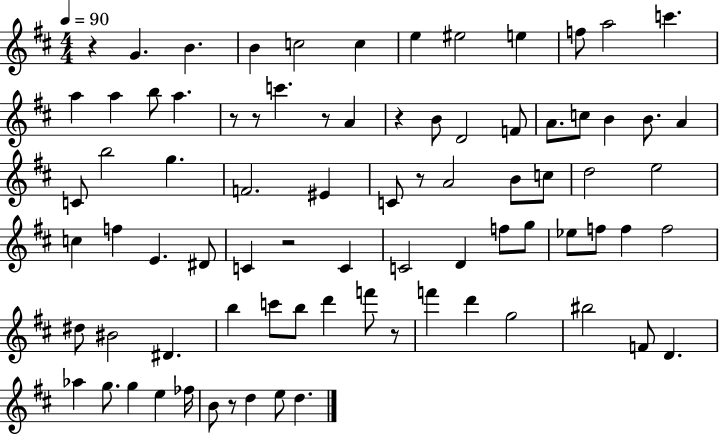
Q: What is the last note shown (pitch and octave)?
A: D5